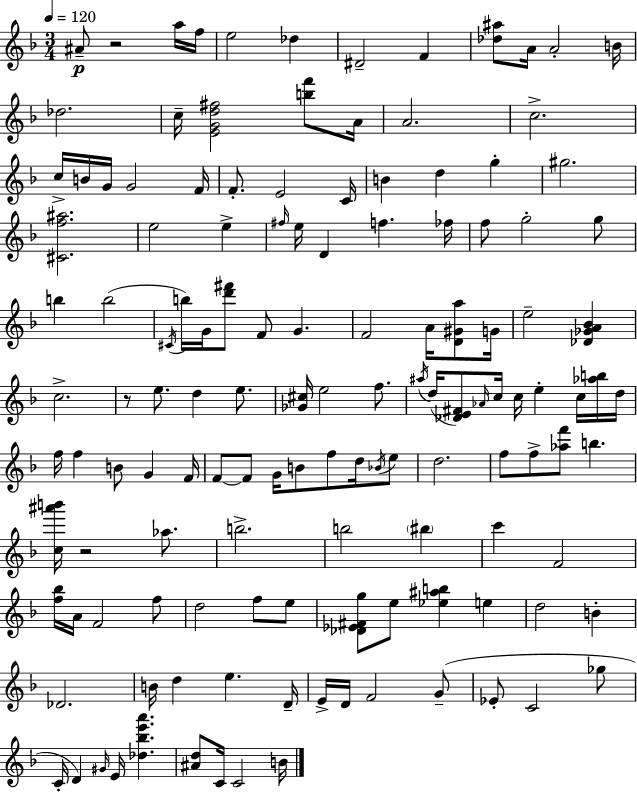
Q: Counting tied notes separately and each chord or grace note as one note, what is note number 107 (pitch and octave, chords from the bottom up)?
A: [Eb5,A#5,B5]